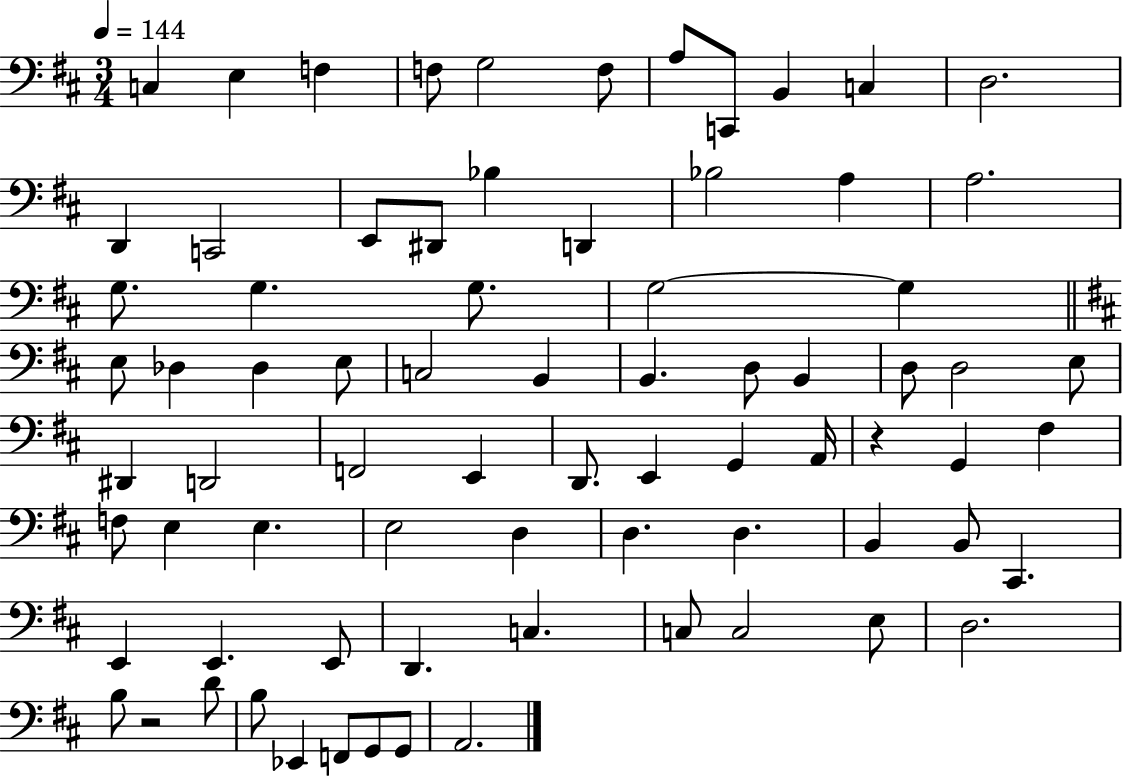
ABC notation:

X:1
T:
M:3/4
L:1/8
Q:1/4=144
K:D clef=bass
=C,2 E,2 =F,2 | =F, G,4 =F, | A, =C,, B,,2 =C,2 | D,6 |
D,,2 =C,,4 | E,, ^D,, _B,2 =D,,2 | _B,4 A,2 | A,6 |
G,3/2 G,3 G,3/2 | G,4- G,2 ||
K:D clef=bass
E, _D,2 _D,2 E, | =C,4 B,,2 | B,,3 D, B,,2 | D, D,4 E, |
^D,,2 =D,,4 | =F,,4 E,,2 | D,,3/2 E,,2 G,,2 A,,/2 | z2 G,,2 F,2 |
=F, E,2 E,3 | E,4 D,2 | D,3 D,3 | B,,2 B,, C,,3 |
E,,2 E,,3 E,, | D,,3 =C,3 | =C, =C,4 E, | D,6 |
B, z4 D | B, _E,,2 =F,, G,, G,, | A,,6 |]